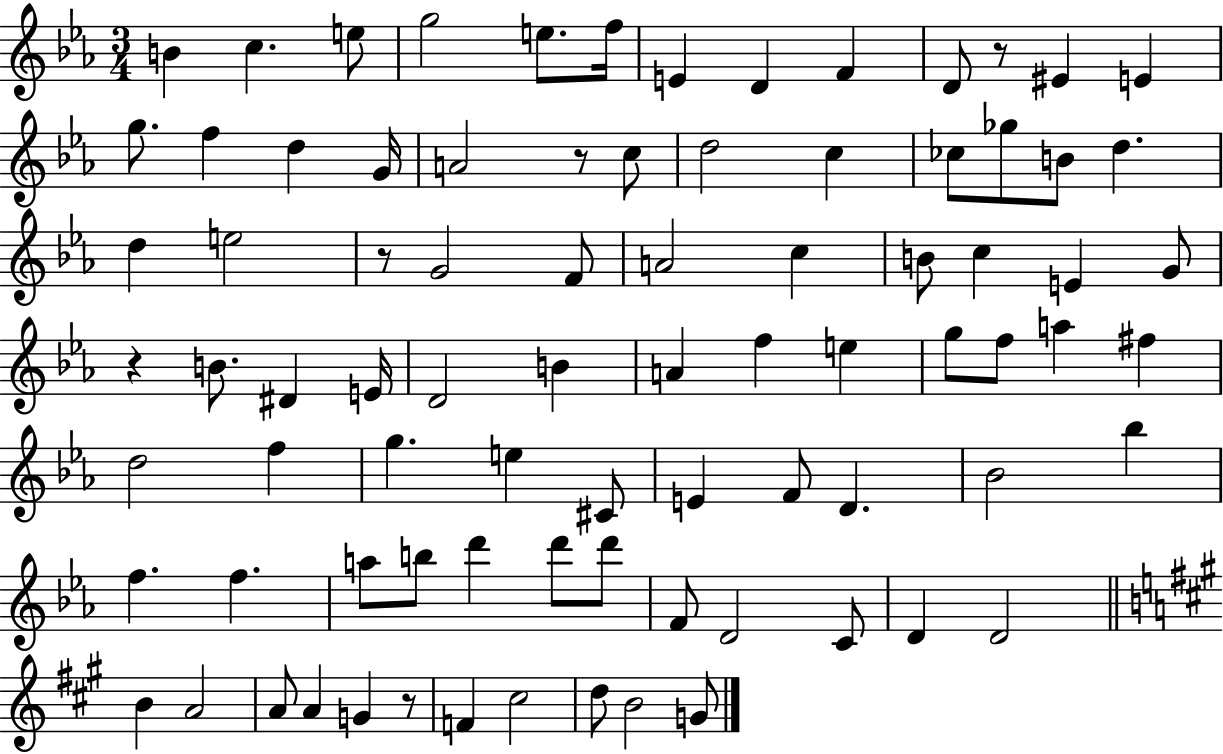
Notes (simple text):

B4/q C5/q. E5/e G5/h E5/e. F5/s E4/q D4/q F4/q D4/e R/e E#4/q E4/q G5/e. F5/q D5/q G4/s A4/h R/e C5/e D5/h C5/q Cb5/e Gb5/e B4/e D5/q. D5/q E5/h R/e G4/h F4/e A4/h C5/q B4/e C5/q E4/q G4/e R/q B4/e. D#4/q E4/s D4/h B4/q A4/q F5/q E5/q G5/e F5/e A5/q F#5/q D5/h F5/q G5/q. E5/q C#4/e E4/q F4/e D4/q. Bb4/h Bb5/q F5/q. F5/q. A5/e B5/e D6/q D6/e D6/e F4/e D4/h C4/e D4/q D4/h B4/q A4/h A4/e A4/q G4/q R/e F4/q C#5/h D5/e B4/h G4/e